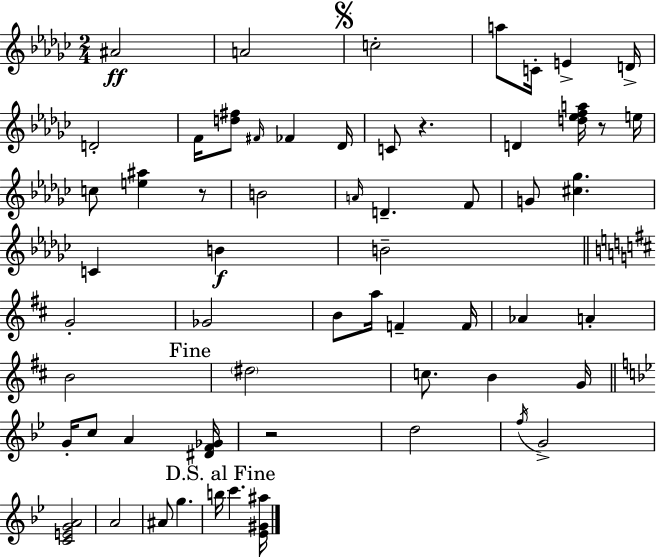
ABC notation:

X:1
T:
M:2/4
L:1/8
K:Ebm
!ff!^A4 | =A4 !segno!| .=c4 | =a .=C/2 !accent!=E2 !accent!=D/2 |
.=D4 | F/2 [=d^f] {^F/2} _F2 _D/2 | =C z3 | =D2 [=def=a]/2 z =e/2 |
=c [=e^a]2 z | =B4 | {=A/2} !tenuto!=D3 F | =G [^c_g]3 |
=C2 !f!=B2 | !tenuto!=B4 ||
K:D
.G4 | _G4 | B a/2 !tenuto!=F2 =F/2 | _A2 .=A2 |
B4 "^Fine"| ^d4 | =c3/2 B2 G/2 ||
K:Bb
.G/2 c A2 [^DF_G]/2 | z4 | d4 | {/f/2} !accent!G4 |
[C=EGA]4 | A4 | ^A g3 | =b/2 c'3 [E^G^a]/2 "^D.S. al Fine"|]